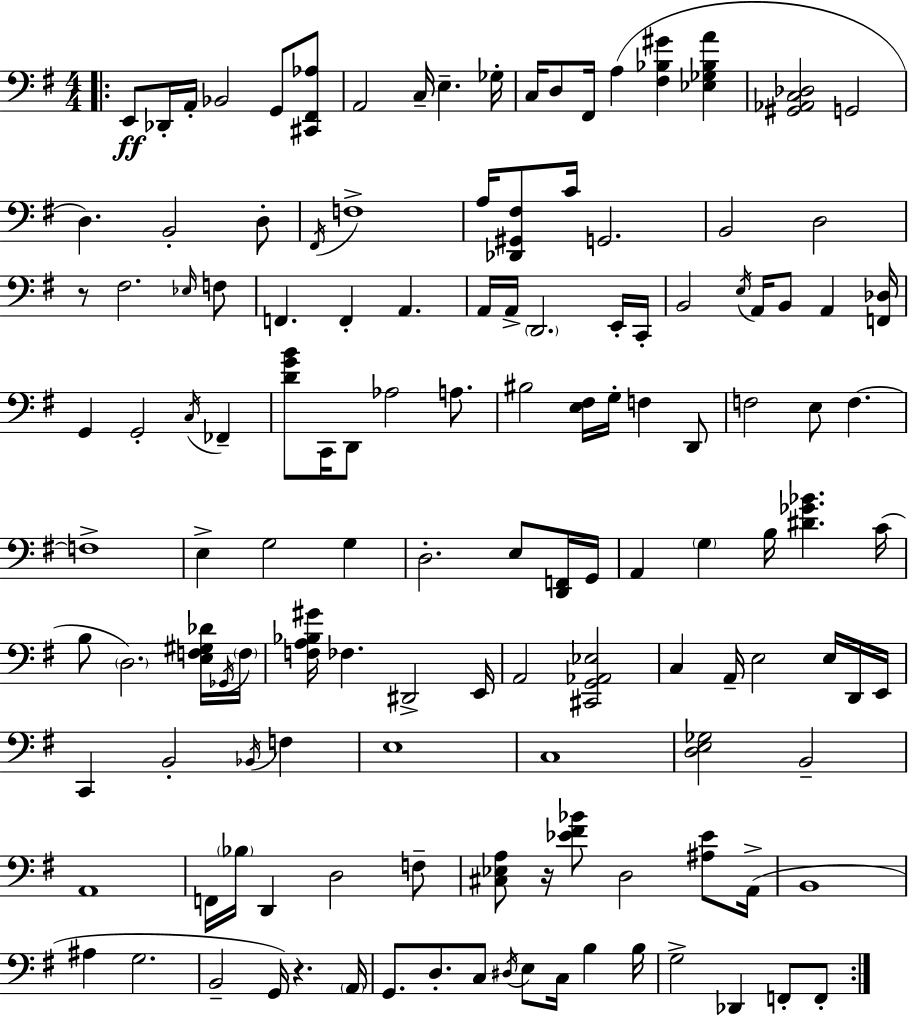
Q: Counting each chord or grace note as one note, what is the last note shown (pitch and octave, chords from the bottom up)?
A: F2